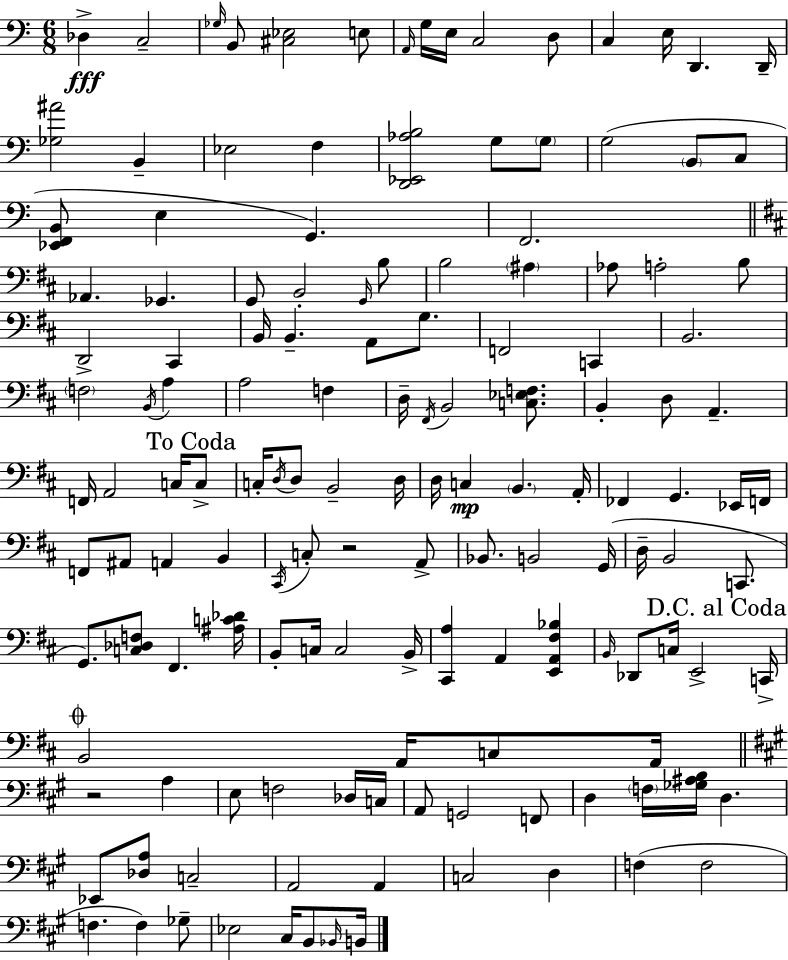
X:1
T:
M:6/8
L:1/8
K:C clef=bass
!fff!!accent!_D,2 !tenuto!C,4 | {_G,/2} B,, [^C,_E,]4 =E, | {A,,/2} G,/2 E,/2 C,4 D, | C,2 E,/2 D,,3 !tenuto!D,,/2 |
[_G,^A]4 !tenuto!B,,2 | _E,4 F,2 | [D,,_E,,_A,B,]4 G, G, | (G,4 B,, C, |
[_E,,F,,B,,] =E,2 G,,3) | F,,6 ||
K:D clef=bass
_A,,3 _G,,3 | G,, .B,,4 {G,,/2} B, | B,4 ^A,2 | _A, .=A,4 B, |
!accent!D,,4 C,,2 | B,,/2 !tenuto!B,,3 A,, G,3/2 | =F,,4 =C,,2 | B,,6 |
=F,4 {/B,,/2} A,2 | A,4 =F,2 | !tenuto!D,/2 {/F,,/2} B,,4 [=C,_E,=F,]3/2 | .B,,2 D, !tenuto!A,,3 |
=F,,/2 A,,4 =C,/2 !accent!=C, "^To Coda"| .=C,/2 {/D,/2} D, !tenuto!B,,4 D,/2 | D,/2 !mp!=C,2 B,,3 .A,,/2 | _F,,2 G,,3 _E,,/2 =F,,/2 |
=F,, ^A,, =A,,2 B,,2 | {/C,,/2} .=C, z4 !accent!A,, | _B,,3/2 =B,,4 (G,,/2 | !tenuto!D,/2 B,,4 =C,,3/2 |
G,,3/2) [=C,_D,=F,] ^F,,3 [^A,=C_D]/2 | .B,, =C,/2 =C,4 !accent!B,,/2 | [C,,A,]2 A,,2 [E,,A,,F,_B,]2 | {B,,/2} _D,, =C,/2 !accent!E,,4 !accent!=C,,/2 "^D.C. al Coda"|
!coda!B,,4 A,,/2 =C, A,,/2 ||
K:A clef=bass
z4 A,2 | E, =F,4 _D,/2 =C,/2 | A,, =G,,4 =F,, | D,2 =F,/2 [_G,^A,B,]/2 D,3 |
_E,, [_D,A,] !tenuto!=C,4 | A,,4 A,,2 | =C,4 D,2 | (=F,2 =F,4 |
=F,3 =F,2) !tenuto!_G, | _E,4 C,/2 B,, {_B,,/2} =B,,/2 |]